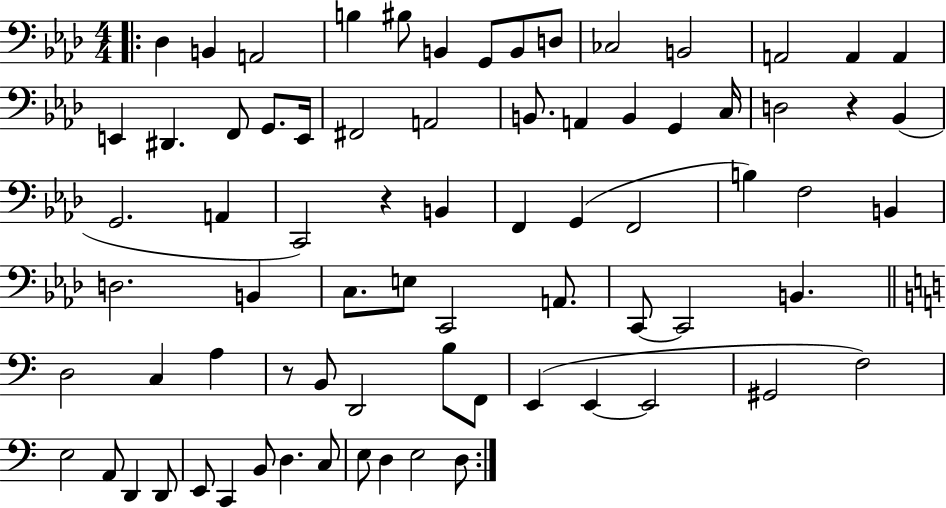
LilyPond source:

{
  \clef bass
  \numericTimeSignature
  \time 4/4
  \key aes \major
  \repeat volta 2 { \bar ".|:" des4 b,4 a,2 | b4 bis8 b,4 g,8 b,8 d8 | ces2 b,2 | a,2 a,4 a,4 | \break e,4 dis,4. f,8 g,8. e,16 | fis,2 a,2 | b,8. a,4 b,4 g,4 c16 | d2 r4 bes,4( | \break g,2. a,4 | c,2) r4 b,4 | f,4 g,4( f,2 | b4) f2 b,4 | \break d2. b,4 | c8. e8 c,2 a,8. | c,8~ c,2 b,4. | \bar "||" \break \key c \major d2 c4 a4 | r8 b,8 d,2 b8 f,8 | e,4( e,4~ e,2 | gis,2 f2) | \break e2 a,8 d,4 d,8 | e,8 c,4 b,8 d4. c8 | e8 d4 e2 d8 | }
}